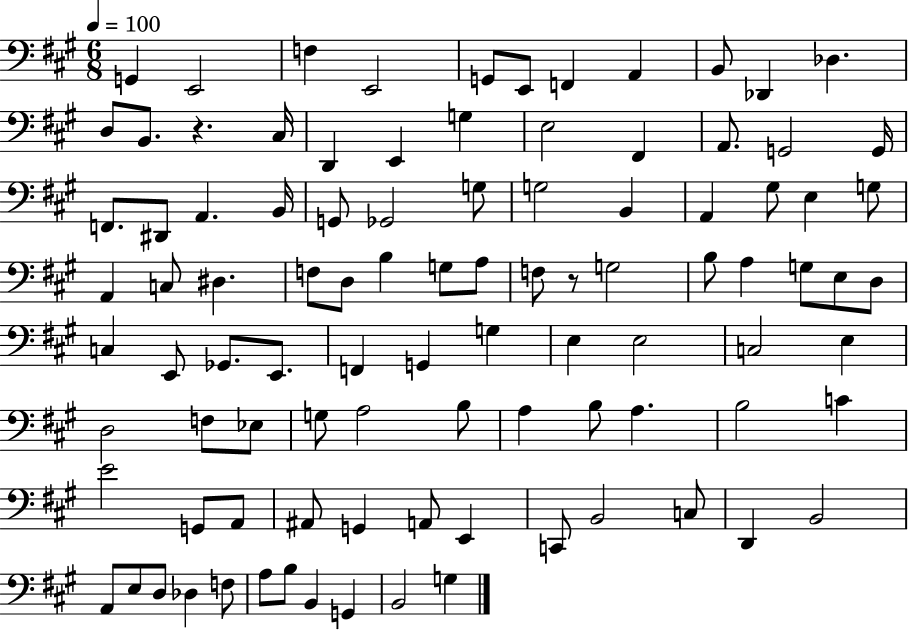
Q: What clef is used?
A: bass